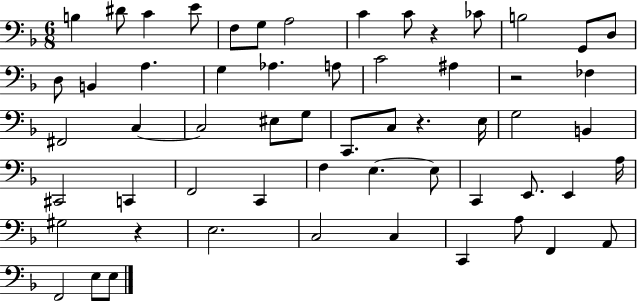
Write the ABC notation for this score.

X:1
T:
M:6/8
L:1/8
K:F clef=bass
=B,2 ^D C2 E | F, G, A,4 | C2 C z2 _C | =B,4 G,, D, |
D, =B,,2 A,3 | G,2 _A,3 =A, | C4 ^A,2 | z4 _F,2 |
^F,,4 C,2- | C,4 ^E, G, | C,,3/2 C, z3 E,/2 | G,4 =B,,2 |
^C,,4 =C,,2 | F,,4 C,,2 | F,2 E,3- E, | C,,2 E,,3/2 E,,2 A,/2 |
^G,4 z2 | E,6 | C,4 C,2 | C,,2 A, F,,2 A,, |
F,,4 E, E, |]